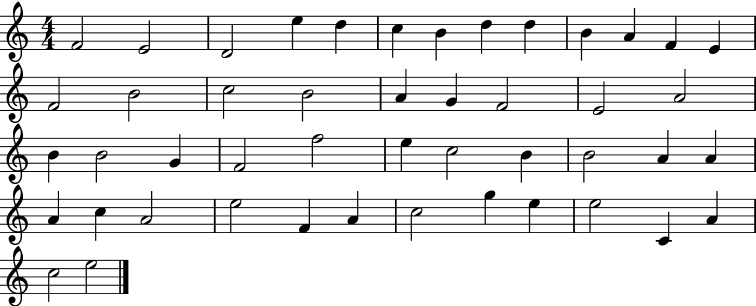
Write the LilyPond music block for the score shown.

{
  \clef treble
  \numericTimeSignature
  \time 4/4
  \key c \major
  f'2 e'2 | d'2 e''4 d''4 | c''4 b'4 d''4 d''4 | b'4 a'4 f'4 e'4 | \break f'2 b'2 | c''2 b'2 | a'4 g'4 f'2 | e'2 a'2 | \break b'4 b'2 g'4 | f'2 f''2 | e''4 c''2 b'4 | b'2 a'4 a'4 | \break a'4 c''4 a'2 | e''2 f'4 a'4 | c''2 g''4 e''4 | e''2 c'4 a'4 | \break c''2 e''2 | \bar "|."
}